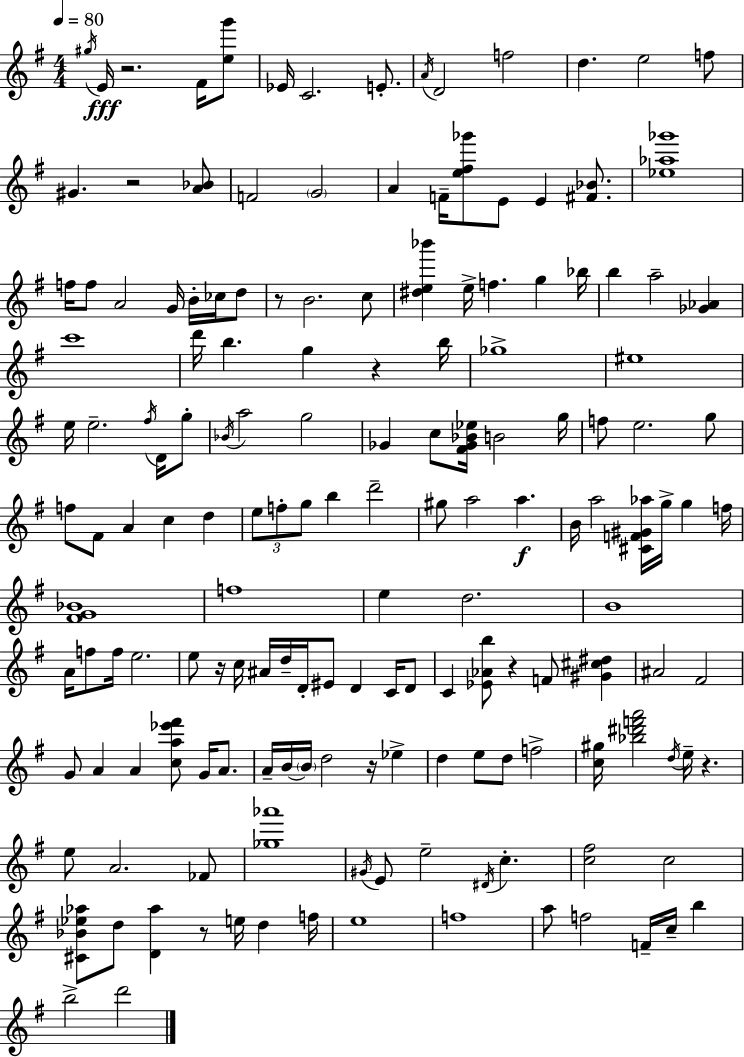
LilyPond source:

{
  \clef treble
  \numericTimeSignature
  \time 4/4
  \key g \major
  \tempo 4 = 80
  \acciaccatura { gis''16 }\fff e'16 r2. fis'16 <e'' g'''>8 | ees'16 c'2. e'8.-. | \acciaccatura { a'16 } d'2 f''2 | d''4. e''2 f''8 | \break gis'4. r2 <a' bes'>8 | f'2 \parenthesize g'2 | a'4 f'16-- <e'' fis'' ges'''>8 e'8 e'4 <fis' bes'>8. | <ees'' aes'' ges'''>1 | \break f''16 f''8 a'2 g'16 b'16-. ces''16 d''8 | r8 b'2. c''8 | <dis'' e'' bes'''>4 e''16-> f''4. g''4 bes''16 | b''4 a''2-- <ges' aes'>4 | \break c'''1 | d'''16 b''4. g''4 r4 b''16 | ges''1-> | eis''1 | \break e''16 e''2.-- \acciaccatura { fis''16 } d'16 g''8-. | \acciaccatura { bes'16 } a''2 g''2 | ges'4 c''8 <fis' ges' bes' ees''>16 b'2 g''16 | f''8 e''2. g''8 | \break f''8 fis'8 a'4 c''4 d''4 | \tuplet 3/2 { e''8 f''8-. g''8 } b''4 d'''2-- | gis''8 a''2 a''4.\f | b'16 a''2 <cis' f' gis' aes''>16 g''16-> g''4 f''16 | \break <fis' g' bes'>1 | f''1 | e''4 d''2. | b'1 | \break a'16 f''8 f''16 e''2. | e''8 r16 c''16 ais'16 d''16-- d'16-. eis'8 d'4 c'16 d'8 | c'4 <ees' aes' b''>8 r4 f'8 <gis' cis'' dis''>4 | ais'2 fis'2 | \break g'8 a'4 a'4 <c'' a'' ees''' fis'''>8 g'16 a'8. | a'16-- b'16~ \parenthesize b'16 d''2 r16 ees''4-> | d''4 e''8 d''8 f''2-> | <c'' gis''>16 <bes'' dis''' f''' a'''>2 \acciaccatura { d''16 } e''16-- r4. | \break e''8 a'2. fes'8 | <ges'' aes'''>1 | \acciaccatura { gis'16 } e'8 e''2-- \acciaccatura { dis'16 } c''4.-. | <c'' fis''>2 c''2 | \break <cis' bes' ees'' aes''>8 d''8 <d' aes''>4 r8 e''16 d''4 f''16 | e''1 | f''1 | a''8 f''2 f'16-- c''16-- b''4 | \break b''2-> d'''2 | \bar "|."
}